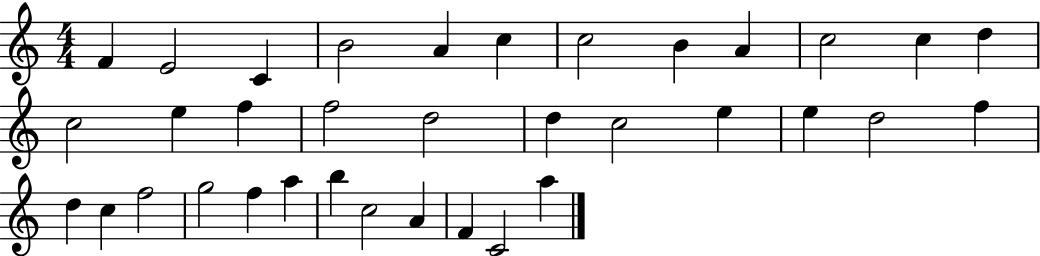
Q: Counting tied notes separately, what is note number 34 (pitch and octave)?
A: C4